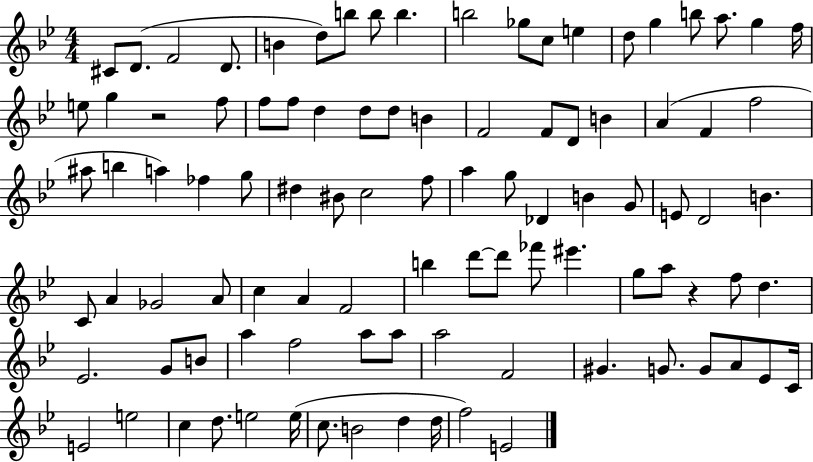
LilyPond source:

{
  \clef treble
  \numericTimeSignature
  \time 4/4
  \key bes \major
  cis'8 d'8.( f'2 d'8. | b'4 d''8) b''8 b''8 b''4. | b''2 ges''8 c''8 e''4 | d''8 g''4 b''8 a''8. g''4 f''16 | \break e''8 g''4 r2 f''8 | f''8 f''8 d''4 d''8 d''8 b'4 | f'2 f'8 d'8 b'4 | a'4( f'4 f''2 | \break ais''8 b''4 a''4) fes''4 g''8 | dis''4 bis'8 c''2 f''8 | a''4 g''8 des'4 b'4 g'8 | e'8 d'2 b'4. | \break c'8 a'4 ges'2 a'8 | c''4 a'4 f'2 | b''4 d'''8~ d'''8 fes'''8 eis'''4. | g''8 a''8 r4 f''8 d''4. | \break ees'2. g'8 b'8 | a''4 f''2 a''8 a''8 | a''2 f'2 | gis'4. g'8. g'8 a'8 ees'8 c'16 | \break e'2 e''2 | c''4 d''8. e''2 e''16( | c''8. b'2 d''4 d''16 | f''2) e'2 | \break \bar "|."
}